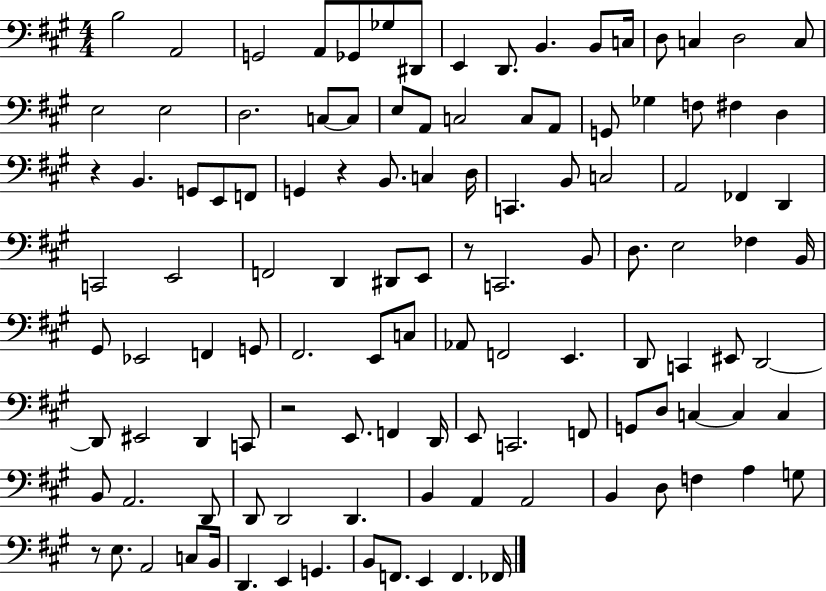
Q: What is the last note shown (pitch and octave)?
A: Fb2